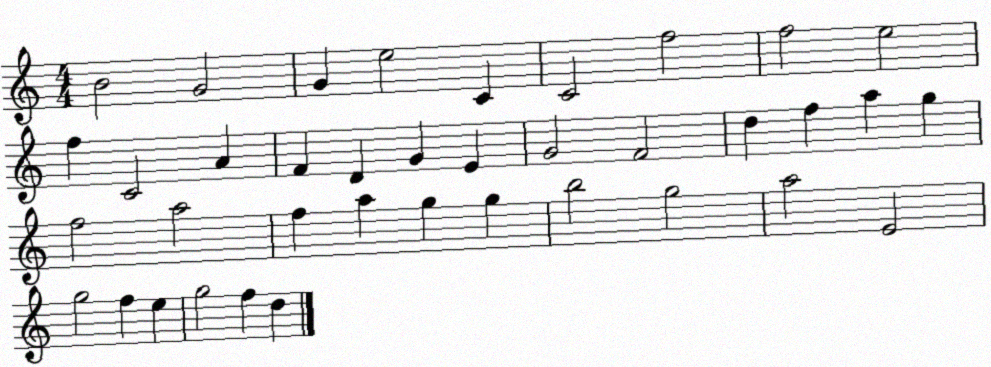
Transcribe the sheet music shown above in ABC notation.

X:1
T:
M:4/4
L:1/8
K:C
B4 G4 | G2 e4 C2 | C4 f4 | f4 e4 |
f2 C4 A2 | F2 D2 G2 E2 | G4 F4 | d2 f2 a2 g2 |
f4 a4 | f2 a2 g2 g2 | b4 g4 | a4 E4 |
g4 f2 e2 | g4 f2 d2 |]